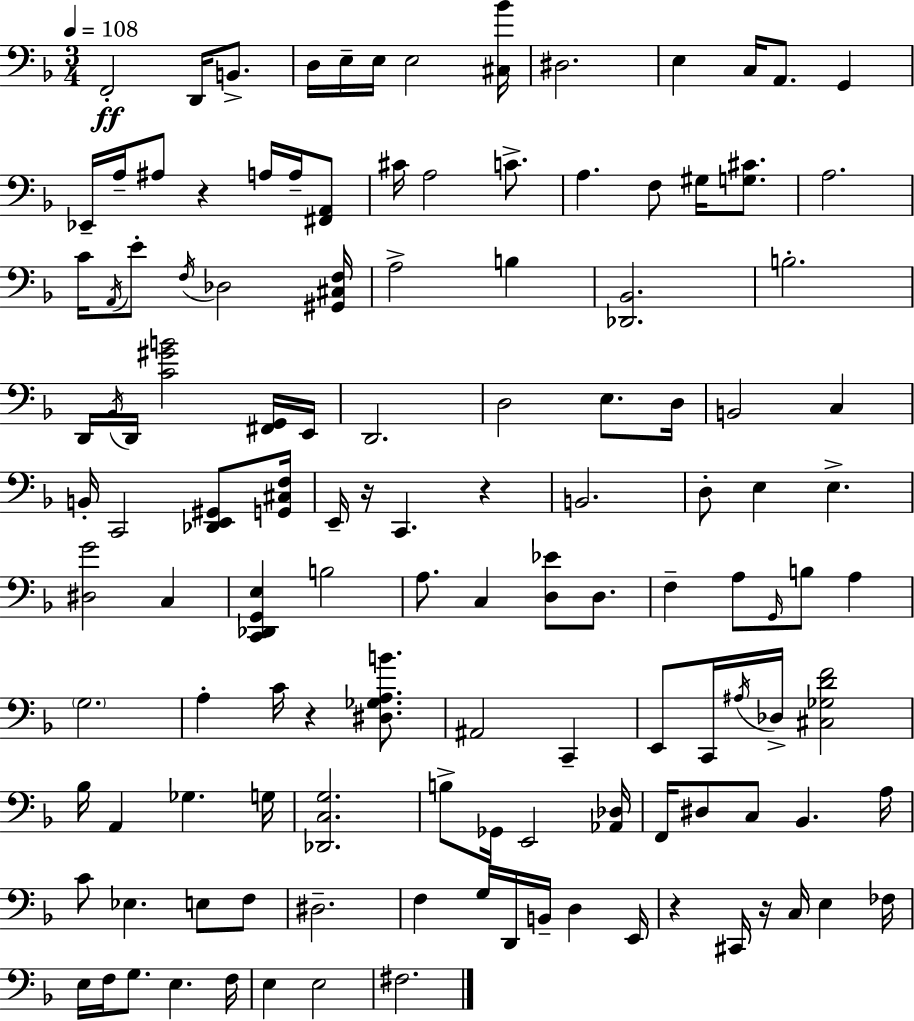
{
  \clef bass
  \numericTimeSignature
  \time 3/4
  \key d \minor
  \tempo 4 = 108
  f,2-.\ff d,16 b,8.-> | d16 e16-- e16 e2 <cis bes'>16 | dis2. | e4 c16 a,8. g,4 | \break ees,16-- a16-- ais8 r4 a16 a16-- <fis, a,>8 | cis'16 a2 c'8.-> | a4. f8 gis16 <g cis'>8. | a2. | \break c'16 \acciaccatura { a,16 } e'8-. \acciaccatura { f16 } des2 <gis, cis f>16 | a2-> b4 | <des, bes,>2. | b2.-. | \break d,16 \acciaccatura { bes,16 } d,16 <c' gis' b'>2 <fis, g,>16 e,16 | d,2. | d2 e8. d16 | b,2 c4 | \break b,16-. c,2 <des, e, gis,>8 <g, cis f>16 | e,16-- r16 c,4. r4 | b,2. | d8-. e4 e4.-> | \break <dis g'>2 c4 | <c, des, g, e>4 b2 | a8. c4 <d ees'>8 d8. | f4-- a8 \grace { g,16 } b8 a4 | \break \parenthesize g2. | a4-. c'16 r4 <dis ges a b'>8. | ais,2 c,4-- | e,8 c,16 \acciaccatura { ais16 } des16-> <cis ges d' f'>2 | \break bes16 a,4 ges4. g16 | <des, c g>2. | b8-> ges,16 e,2 <aes, des>16 | f,16 dis8 c8 bes,4. a16 | \break c'8 ees4. e8 f8 | dis2.-- | f4 g16 d,16 b,16-- d4 e,16 | r4 cis,16 r16 c16 e4 fes16 | \break e16 f16 g8. e4. f16 | e4 e2 | fis2. | \bar "|."
}